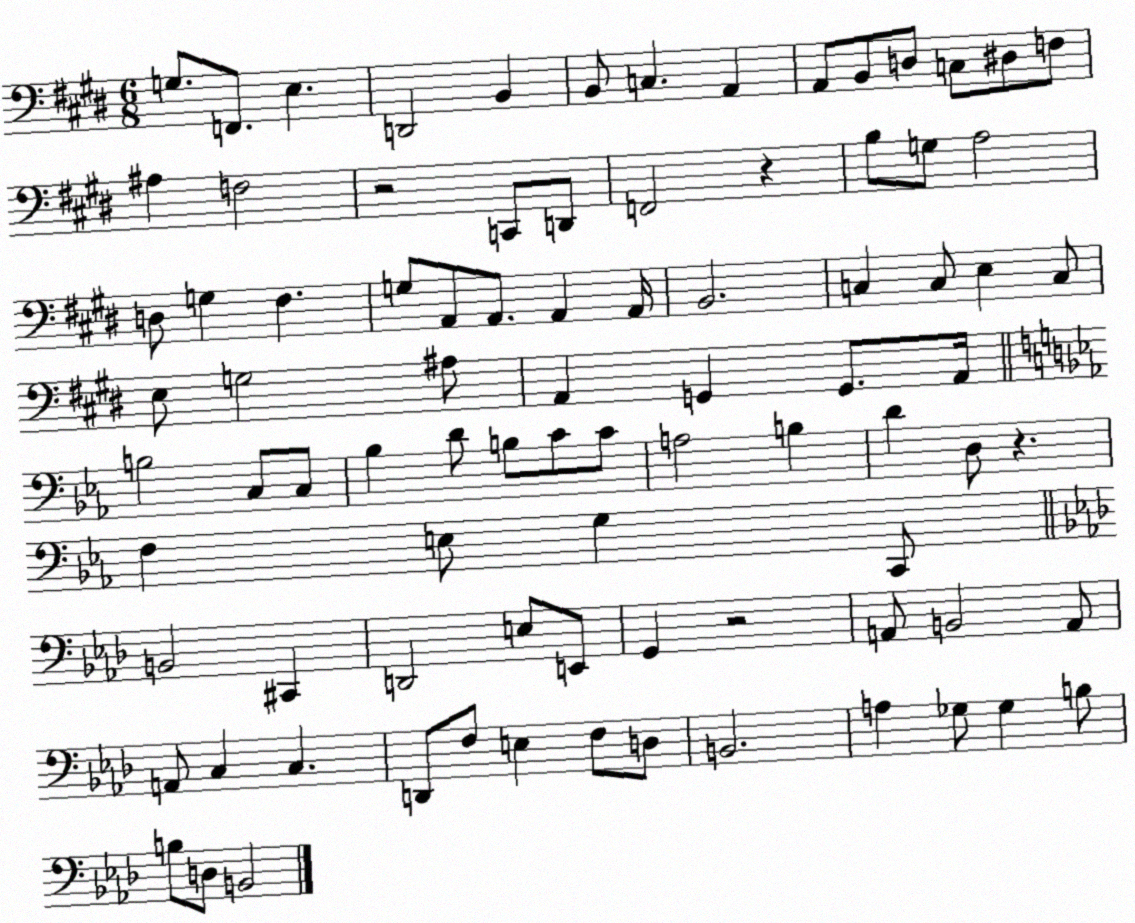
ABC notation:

X:1
T:
M:6/8
L:1/8
K:E clef=bass
=G,3/2 =F,,3/2 E,3 | =D,,4 B,,2 | B,, =C,3 A,,2 | A,, B,, =D, =C, ^D, =F, |
^A,2 =F,4 | z4 =C,, =D,, | =F,,4 z2 | B, =G, A,4 |
=D, =G,2 F,3 | =G, A,, A,,3/2 A,,2 A,,/2 | B,,6 | =C,2 =C, E,2 =C, |
E, =G,4 ^A, | A,,2 =G,,2 =G,,3/2 A,,/2 ||
K:Cm clef=bass
=B,4 C, C, | B,2 D =B, C C | =A,4 =B,2 | D2 D, z3 |
F,2 =E, G,2 C,, ||
K:Fm clef=bass
=B,,4 ^C,,2 | =D,,4 =E, =E,, | G,,2 z4 | =A,, =B,,4 =A,, |
=A,, C,2 C,3 | =D,, F, =E,2 F, =D, | =B,,6 | =A,2 _G, _G,2 =B, |
=B, =D, =B,,4 |]